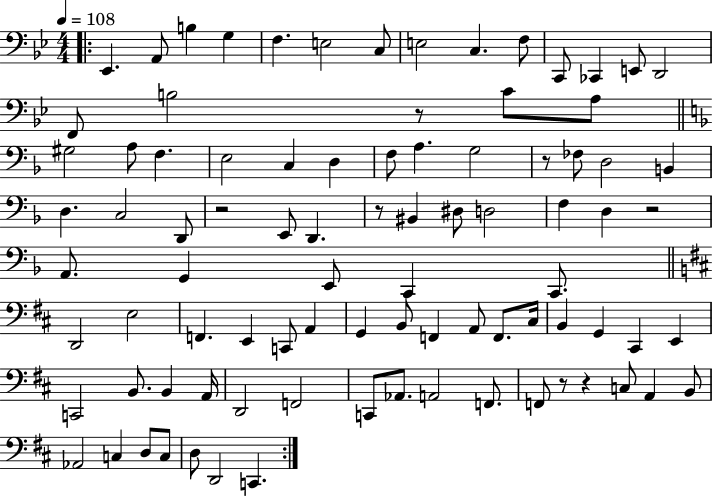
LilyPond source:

{
  \clef bass
  \numericTimeSignature
  \time 4/4
  \key bes \major
  \tempo 4 = 108
  \repeat volta 2 { \bar ".|:" ees,4. a,8 b4 g4 | f4. e2 c8 | e2 c4. f8 | c,8 ces,4 e,8 d,2 | \break f,8 b2 r8 c'8 a8 | \bar "||" \break \key f \major gis2 a8 f4. | e2 c4 d4 | f8 a4. g2 | r8 fes8 d2 b,4 | \break d4. c2 d,8 | r2 e,8 d,4. | r8 bis,4 dis8 d2 | f4 d4 r2 | \break a,8. g,4 e,8 c,4 c,8. | \bar "||" \break \key d \major d,2 e2 | f,4. e,4 c,8 a,4 | g,4 b,8 f,4 a,8 f,8. cis16 | b,4 g,4 cis,4 e,4 | \break c,2 b,8. b,4 a,16 | d,2 f,2 | c,8 aes,8. a,2 f,8. | f,8 r8 r4 c8 a,4 b,8 | \break aes,2 c4 d8 c8 | d8 d,2 c,4. | }
}